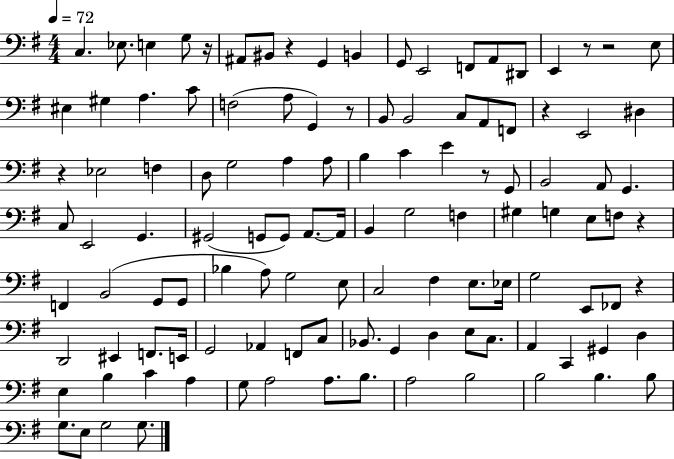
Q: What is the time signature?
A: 4/4